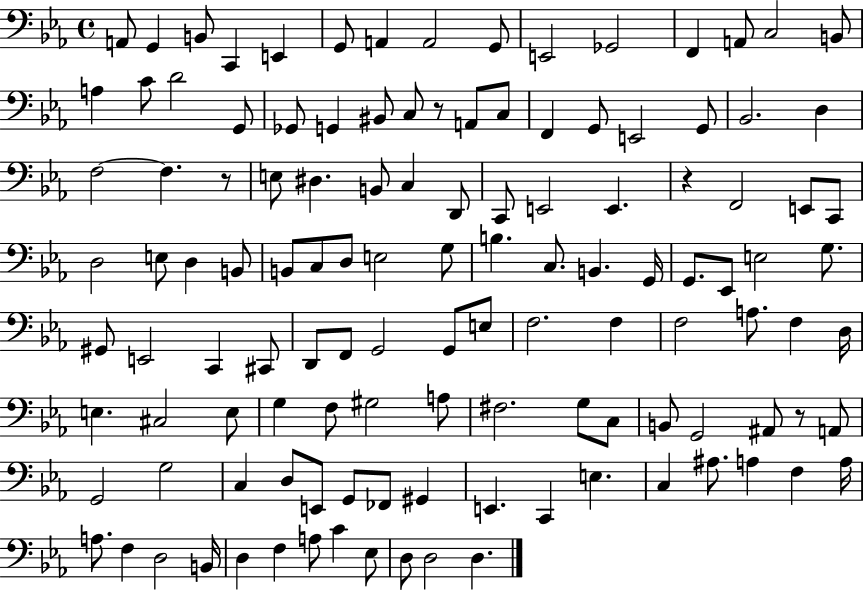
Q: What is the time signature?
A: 4/4